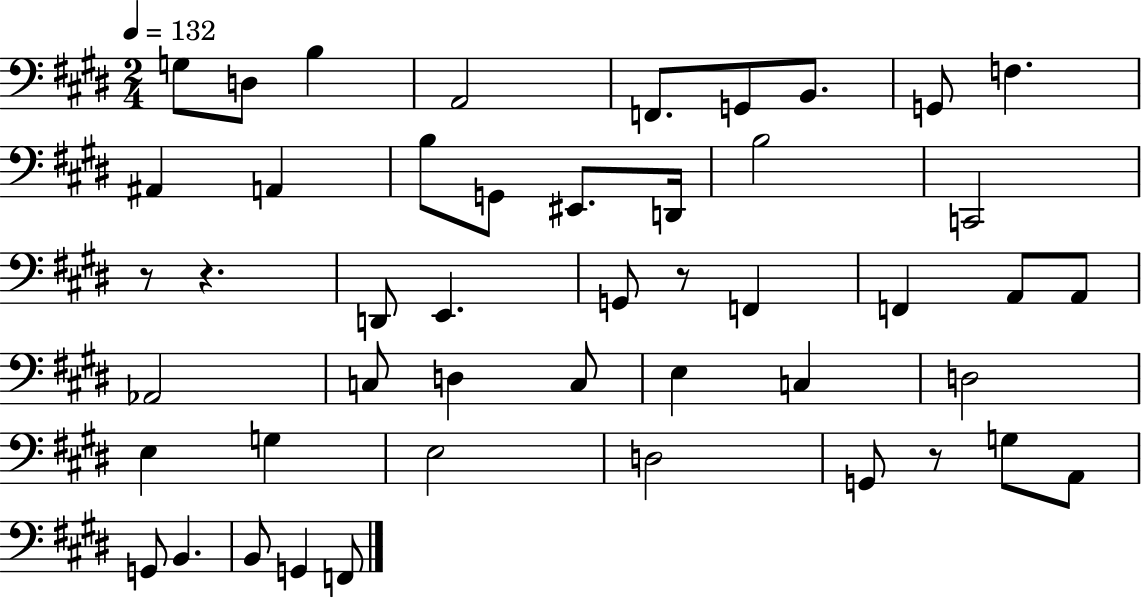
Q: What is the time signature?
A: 2/4